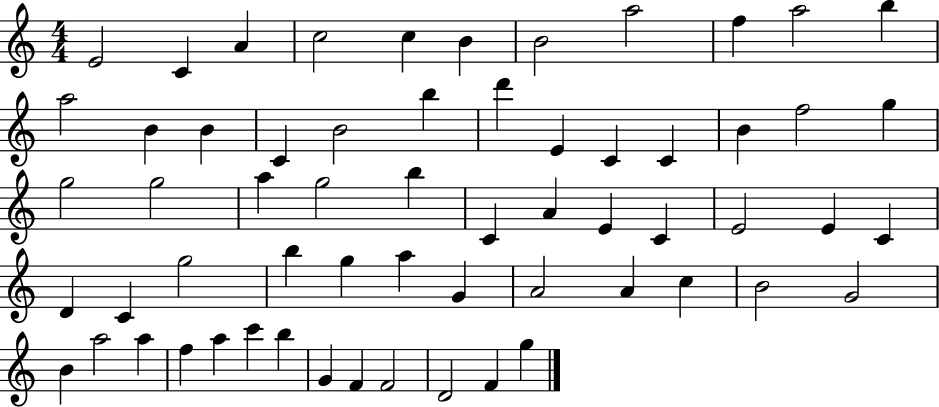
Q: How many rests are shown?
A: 0